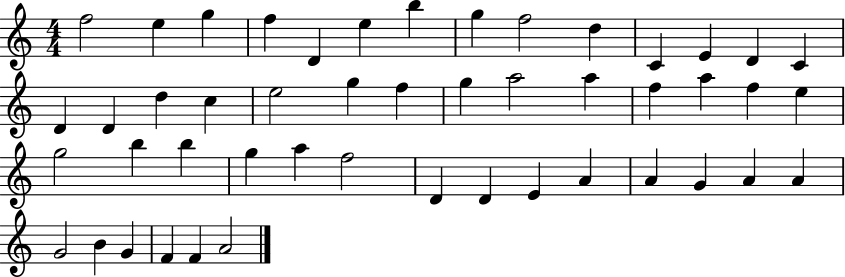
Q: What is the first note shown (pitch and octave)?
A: F5